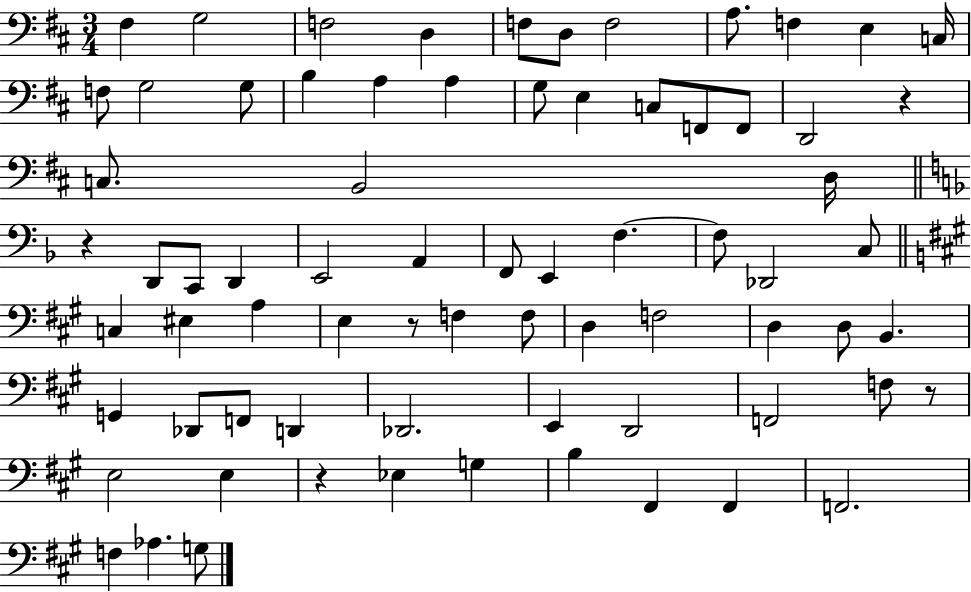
F#3/q G3/h F3/h D3/q F3/e D3/e F3/h A3/e. F3/q E3/q C3/s F3/e G3/h G3/e B3/q A3/q A3/q G3/e E3/q C3/e F2/e F2/e D2/h R/q C3/e. B2/h D3/s R/q D2/e C2/e D2/q E2/h A2/q F2/e E2/q F3/q. F3/e Db2/h C3/e C3/q E#3/q A3/q E3/q R/e F3/q F3/e D3/q F3/h D3/q D3/e B2/q. G2/q Db2/e F2/e D2/q Db2/h. E2/q D2/h F2/h F3/e R/e E3/h E3/q R/q Eb3/q G3/q B3/q F#2/q F#2/q F2/h. F3/q Ab3/q. G3/e